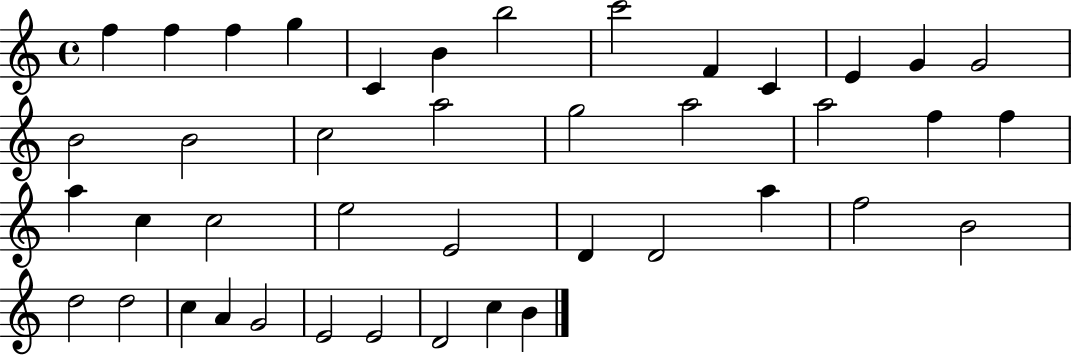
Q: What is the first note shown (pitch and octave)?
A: F5